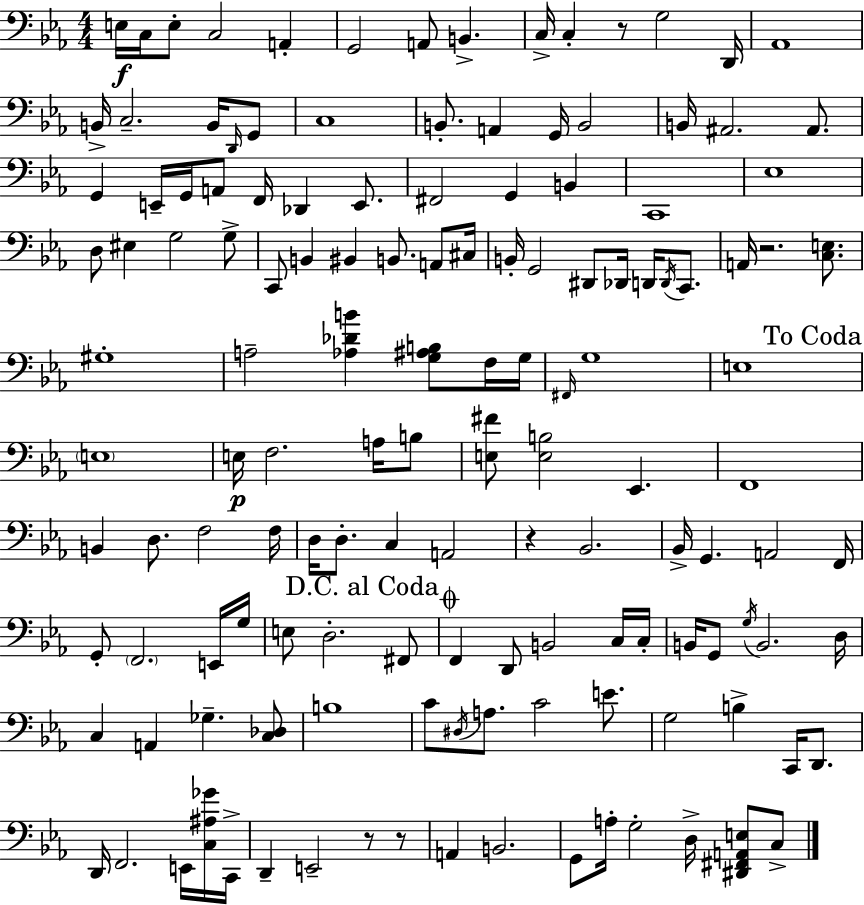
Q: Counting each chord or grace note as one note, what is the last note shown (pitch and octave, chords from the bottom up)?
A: C3